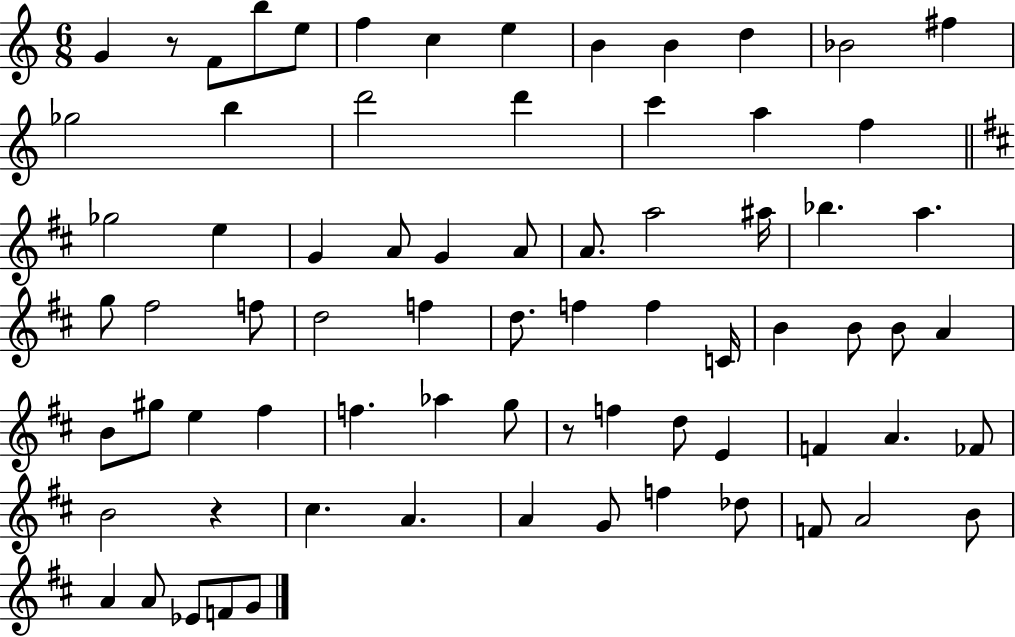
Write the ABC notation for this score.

X:1
T:
M:6/8
L:1/8
K:C
G2 z F b e | f2 c2 e2 | B2 B2 d2 | _B4 ^f2 |
_g4 b2 | d'4 d'2 | c'2 a2 f2 ||
K:Bm
_g4 e2 | G2 A G2 A | A3/2 a4 ^a/2 | _b3 a3 |
g f4 =f | d4 =f2 | d3/2 =f2 =f2 =C/2 | B2 B B A2 |
B ^g e2 f2 | =f3 _a2 g | z =f2 d E2 | =F2 A3 _F |
B4 z2 | c3 A3 | A2 G =f2 _d | =F A4 B |
A2 A _E =F G |]